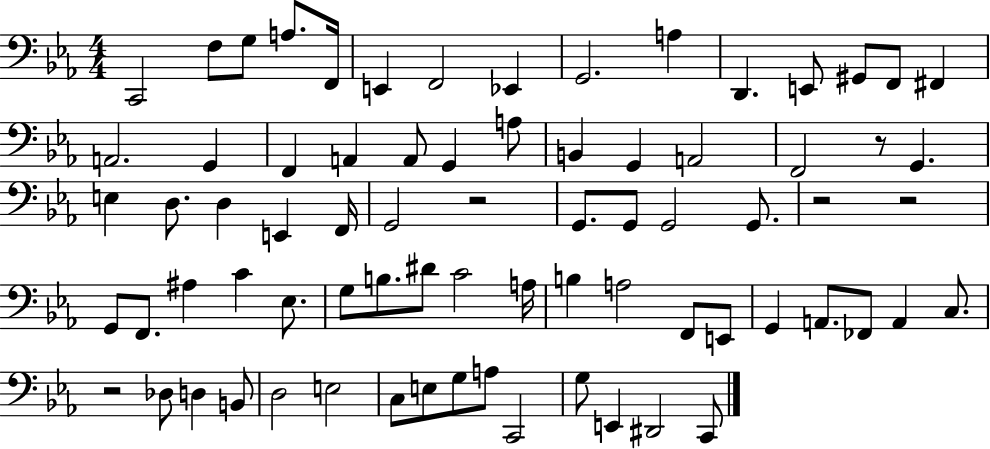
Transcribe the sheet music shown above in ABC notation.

X:1
T:
M:4/4
L:1/8
K:Eb clef=bass
C,,4 F, G, =A,3/2 F,,/2 | =E,,2 F,,4 _E,,2 | G,,6 =A,2 | D,,3 =E,, ^G,, F,, ^F,,2 |
=A,,6 G,,2 | F,,2 =A,,2 =A,, G,,2 =A, | =B,,2 G,,2 =A,,4 | F,,4 z G,,3 |
=E,2 D,3/2 D,2 =E,,2 F,,/2 | G,,4 z4 | G,,3/2 G,, G,,4 G,,3/2 | z4 z4 |
G,, F,,3/2 ^A,2 C2 E,3/2 | G, =B,3/2 ^D C4 =A,/2 | =B,2 =A,4 F,, =E,, | G,,2 =A,,3/2 _F,, =A,,2 C,3/2 |
z4 _D, =D,2 =B,, | D,4 =E,4 | C, =E, G, =A, C,,4 | G, =E,,2 ^D,,4 C,, |]